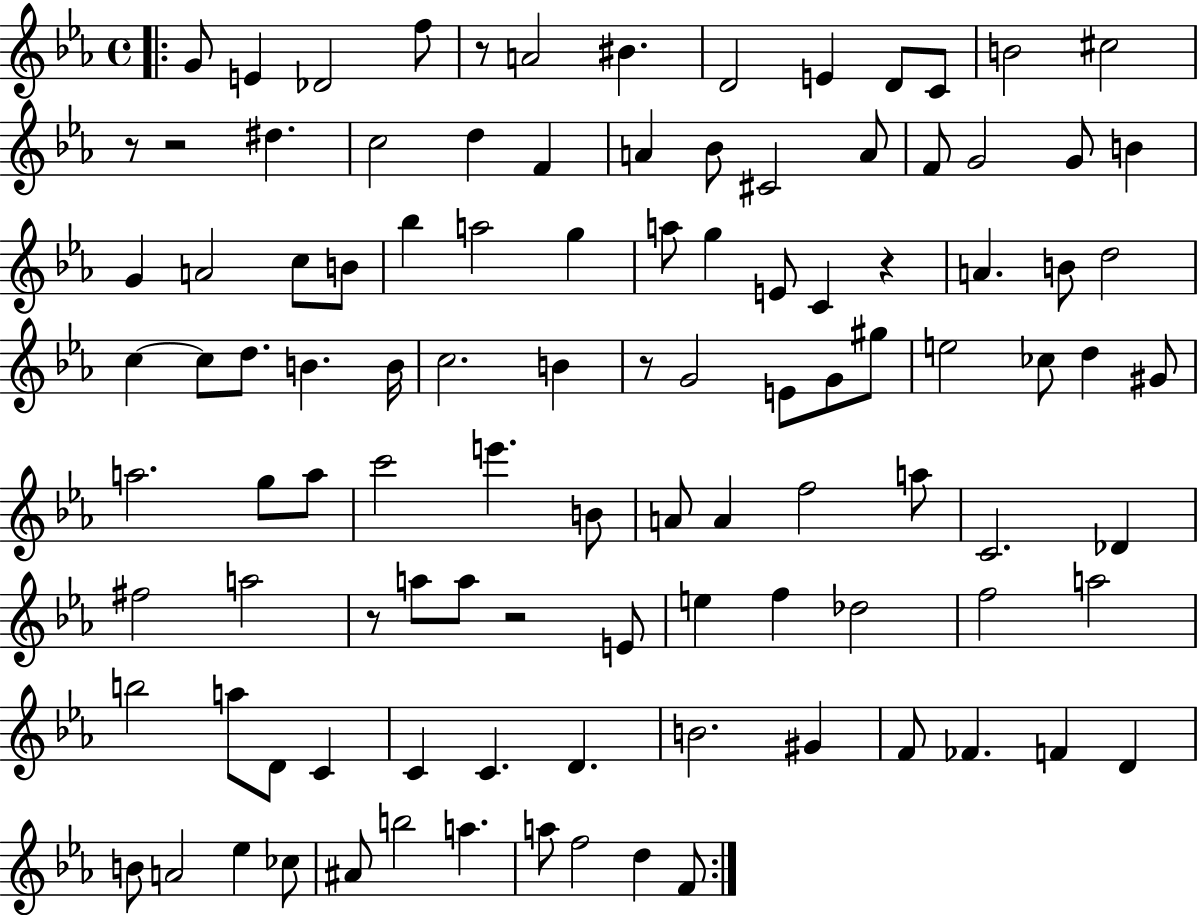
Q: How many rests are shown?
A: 7